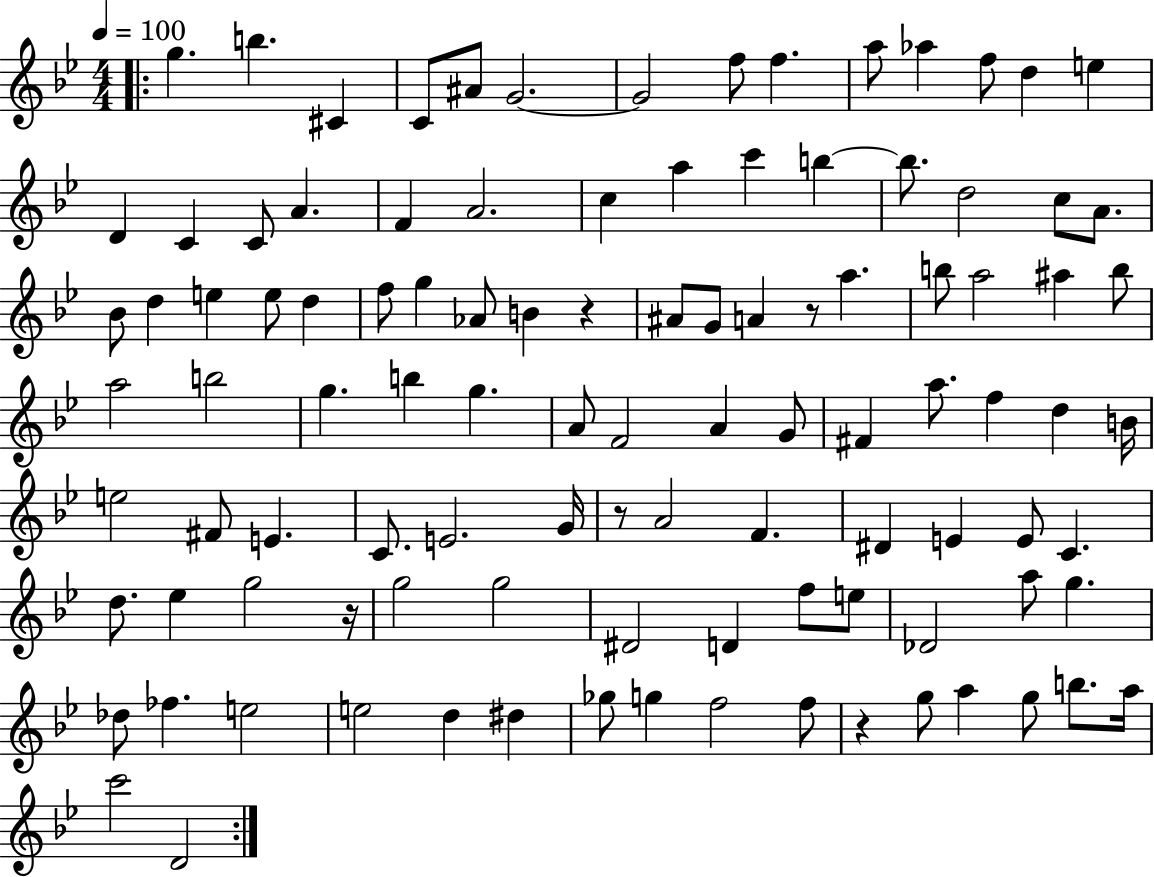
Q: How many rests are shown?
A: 5